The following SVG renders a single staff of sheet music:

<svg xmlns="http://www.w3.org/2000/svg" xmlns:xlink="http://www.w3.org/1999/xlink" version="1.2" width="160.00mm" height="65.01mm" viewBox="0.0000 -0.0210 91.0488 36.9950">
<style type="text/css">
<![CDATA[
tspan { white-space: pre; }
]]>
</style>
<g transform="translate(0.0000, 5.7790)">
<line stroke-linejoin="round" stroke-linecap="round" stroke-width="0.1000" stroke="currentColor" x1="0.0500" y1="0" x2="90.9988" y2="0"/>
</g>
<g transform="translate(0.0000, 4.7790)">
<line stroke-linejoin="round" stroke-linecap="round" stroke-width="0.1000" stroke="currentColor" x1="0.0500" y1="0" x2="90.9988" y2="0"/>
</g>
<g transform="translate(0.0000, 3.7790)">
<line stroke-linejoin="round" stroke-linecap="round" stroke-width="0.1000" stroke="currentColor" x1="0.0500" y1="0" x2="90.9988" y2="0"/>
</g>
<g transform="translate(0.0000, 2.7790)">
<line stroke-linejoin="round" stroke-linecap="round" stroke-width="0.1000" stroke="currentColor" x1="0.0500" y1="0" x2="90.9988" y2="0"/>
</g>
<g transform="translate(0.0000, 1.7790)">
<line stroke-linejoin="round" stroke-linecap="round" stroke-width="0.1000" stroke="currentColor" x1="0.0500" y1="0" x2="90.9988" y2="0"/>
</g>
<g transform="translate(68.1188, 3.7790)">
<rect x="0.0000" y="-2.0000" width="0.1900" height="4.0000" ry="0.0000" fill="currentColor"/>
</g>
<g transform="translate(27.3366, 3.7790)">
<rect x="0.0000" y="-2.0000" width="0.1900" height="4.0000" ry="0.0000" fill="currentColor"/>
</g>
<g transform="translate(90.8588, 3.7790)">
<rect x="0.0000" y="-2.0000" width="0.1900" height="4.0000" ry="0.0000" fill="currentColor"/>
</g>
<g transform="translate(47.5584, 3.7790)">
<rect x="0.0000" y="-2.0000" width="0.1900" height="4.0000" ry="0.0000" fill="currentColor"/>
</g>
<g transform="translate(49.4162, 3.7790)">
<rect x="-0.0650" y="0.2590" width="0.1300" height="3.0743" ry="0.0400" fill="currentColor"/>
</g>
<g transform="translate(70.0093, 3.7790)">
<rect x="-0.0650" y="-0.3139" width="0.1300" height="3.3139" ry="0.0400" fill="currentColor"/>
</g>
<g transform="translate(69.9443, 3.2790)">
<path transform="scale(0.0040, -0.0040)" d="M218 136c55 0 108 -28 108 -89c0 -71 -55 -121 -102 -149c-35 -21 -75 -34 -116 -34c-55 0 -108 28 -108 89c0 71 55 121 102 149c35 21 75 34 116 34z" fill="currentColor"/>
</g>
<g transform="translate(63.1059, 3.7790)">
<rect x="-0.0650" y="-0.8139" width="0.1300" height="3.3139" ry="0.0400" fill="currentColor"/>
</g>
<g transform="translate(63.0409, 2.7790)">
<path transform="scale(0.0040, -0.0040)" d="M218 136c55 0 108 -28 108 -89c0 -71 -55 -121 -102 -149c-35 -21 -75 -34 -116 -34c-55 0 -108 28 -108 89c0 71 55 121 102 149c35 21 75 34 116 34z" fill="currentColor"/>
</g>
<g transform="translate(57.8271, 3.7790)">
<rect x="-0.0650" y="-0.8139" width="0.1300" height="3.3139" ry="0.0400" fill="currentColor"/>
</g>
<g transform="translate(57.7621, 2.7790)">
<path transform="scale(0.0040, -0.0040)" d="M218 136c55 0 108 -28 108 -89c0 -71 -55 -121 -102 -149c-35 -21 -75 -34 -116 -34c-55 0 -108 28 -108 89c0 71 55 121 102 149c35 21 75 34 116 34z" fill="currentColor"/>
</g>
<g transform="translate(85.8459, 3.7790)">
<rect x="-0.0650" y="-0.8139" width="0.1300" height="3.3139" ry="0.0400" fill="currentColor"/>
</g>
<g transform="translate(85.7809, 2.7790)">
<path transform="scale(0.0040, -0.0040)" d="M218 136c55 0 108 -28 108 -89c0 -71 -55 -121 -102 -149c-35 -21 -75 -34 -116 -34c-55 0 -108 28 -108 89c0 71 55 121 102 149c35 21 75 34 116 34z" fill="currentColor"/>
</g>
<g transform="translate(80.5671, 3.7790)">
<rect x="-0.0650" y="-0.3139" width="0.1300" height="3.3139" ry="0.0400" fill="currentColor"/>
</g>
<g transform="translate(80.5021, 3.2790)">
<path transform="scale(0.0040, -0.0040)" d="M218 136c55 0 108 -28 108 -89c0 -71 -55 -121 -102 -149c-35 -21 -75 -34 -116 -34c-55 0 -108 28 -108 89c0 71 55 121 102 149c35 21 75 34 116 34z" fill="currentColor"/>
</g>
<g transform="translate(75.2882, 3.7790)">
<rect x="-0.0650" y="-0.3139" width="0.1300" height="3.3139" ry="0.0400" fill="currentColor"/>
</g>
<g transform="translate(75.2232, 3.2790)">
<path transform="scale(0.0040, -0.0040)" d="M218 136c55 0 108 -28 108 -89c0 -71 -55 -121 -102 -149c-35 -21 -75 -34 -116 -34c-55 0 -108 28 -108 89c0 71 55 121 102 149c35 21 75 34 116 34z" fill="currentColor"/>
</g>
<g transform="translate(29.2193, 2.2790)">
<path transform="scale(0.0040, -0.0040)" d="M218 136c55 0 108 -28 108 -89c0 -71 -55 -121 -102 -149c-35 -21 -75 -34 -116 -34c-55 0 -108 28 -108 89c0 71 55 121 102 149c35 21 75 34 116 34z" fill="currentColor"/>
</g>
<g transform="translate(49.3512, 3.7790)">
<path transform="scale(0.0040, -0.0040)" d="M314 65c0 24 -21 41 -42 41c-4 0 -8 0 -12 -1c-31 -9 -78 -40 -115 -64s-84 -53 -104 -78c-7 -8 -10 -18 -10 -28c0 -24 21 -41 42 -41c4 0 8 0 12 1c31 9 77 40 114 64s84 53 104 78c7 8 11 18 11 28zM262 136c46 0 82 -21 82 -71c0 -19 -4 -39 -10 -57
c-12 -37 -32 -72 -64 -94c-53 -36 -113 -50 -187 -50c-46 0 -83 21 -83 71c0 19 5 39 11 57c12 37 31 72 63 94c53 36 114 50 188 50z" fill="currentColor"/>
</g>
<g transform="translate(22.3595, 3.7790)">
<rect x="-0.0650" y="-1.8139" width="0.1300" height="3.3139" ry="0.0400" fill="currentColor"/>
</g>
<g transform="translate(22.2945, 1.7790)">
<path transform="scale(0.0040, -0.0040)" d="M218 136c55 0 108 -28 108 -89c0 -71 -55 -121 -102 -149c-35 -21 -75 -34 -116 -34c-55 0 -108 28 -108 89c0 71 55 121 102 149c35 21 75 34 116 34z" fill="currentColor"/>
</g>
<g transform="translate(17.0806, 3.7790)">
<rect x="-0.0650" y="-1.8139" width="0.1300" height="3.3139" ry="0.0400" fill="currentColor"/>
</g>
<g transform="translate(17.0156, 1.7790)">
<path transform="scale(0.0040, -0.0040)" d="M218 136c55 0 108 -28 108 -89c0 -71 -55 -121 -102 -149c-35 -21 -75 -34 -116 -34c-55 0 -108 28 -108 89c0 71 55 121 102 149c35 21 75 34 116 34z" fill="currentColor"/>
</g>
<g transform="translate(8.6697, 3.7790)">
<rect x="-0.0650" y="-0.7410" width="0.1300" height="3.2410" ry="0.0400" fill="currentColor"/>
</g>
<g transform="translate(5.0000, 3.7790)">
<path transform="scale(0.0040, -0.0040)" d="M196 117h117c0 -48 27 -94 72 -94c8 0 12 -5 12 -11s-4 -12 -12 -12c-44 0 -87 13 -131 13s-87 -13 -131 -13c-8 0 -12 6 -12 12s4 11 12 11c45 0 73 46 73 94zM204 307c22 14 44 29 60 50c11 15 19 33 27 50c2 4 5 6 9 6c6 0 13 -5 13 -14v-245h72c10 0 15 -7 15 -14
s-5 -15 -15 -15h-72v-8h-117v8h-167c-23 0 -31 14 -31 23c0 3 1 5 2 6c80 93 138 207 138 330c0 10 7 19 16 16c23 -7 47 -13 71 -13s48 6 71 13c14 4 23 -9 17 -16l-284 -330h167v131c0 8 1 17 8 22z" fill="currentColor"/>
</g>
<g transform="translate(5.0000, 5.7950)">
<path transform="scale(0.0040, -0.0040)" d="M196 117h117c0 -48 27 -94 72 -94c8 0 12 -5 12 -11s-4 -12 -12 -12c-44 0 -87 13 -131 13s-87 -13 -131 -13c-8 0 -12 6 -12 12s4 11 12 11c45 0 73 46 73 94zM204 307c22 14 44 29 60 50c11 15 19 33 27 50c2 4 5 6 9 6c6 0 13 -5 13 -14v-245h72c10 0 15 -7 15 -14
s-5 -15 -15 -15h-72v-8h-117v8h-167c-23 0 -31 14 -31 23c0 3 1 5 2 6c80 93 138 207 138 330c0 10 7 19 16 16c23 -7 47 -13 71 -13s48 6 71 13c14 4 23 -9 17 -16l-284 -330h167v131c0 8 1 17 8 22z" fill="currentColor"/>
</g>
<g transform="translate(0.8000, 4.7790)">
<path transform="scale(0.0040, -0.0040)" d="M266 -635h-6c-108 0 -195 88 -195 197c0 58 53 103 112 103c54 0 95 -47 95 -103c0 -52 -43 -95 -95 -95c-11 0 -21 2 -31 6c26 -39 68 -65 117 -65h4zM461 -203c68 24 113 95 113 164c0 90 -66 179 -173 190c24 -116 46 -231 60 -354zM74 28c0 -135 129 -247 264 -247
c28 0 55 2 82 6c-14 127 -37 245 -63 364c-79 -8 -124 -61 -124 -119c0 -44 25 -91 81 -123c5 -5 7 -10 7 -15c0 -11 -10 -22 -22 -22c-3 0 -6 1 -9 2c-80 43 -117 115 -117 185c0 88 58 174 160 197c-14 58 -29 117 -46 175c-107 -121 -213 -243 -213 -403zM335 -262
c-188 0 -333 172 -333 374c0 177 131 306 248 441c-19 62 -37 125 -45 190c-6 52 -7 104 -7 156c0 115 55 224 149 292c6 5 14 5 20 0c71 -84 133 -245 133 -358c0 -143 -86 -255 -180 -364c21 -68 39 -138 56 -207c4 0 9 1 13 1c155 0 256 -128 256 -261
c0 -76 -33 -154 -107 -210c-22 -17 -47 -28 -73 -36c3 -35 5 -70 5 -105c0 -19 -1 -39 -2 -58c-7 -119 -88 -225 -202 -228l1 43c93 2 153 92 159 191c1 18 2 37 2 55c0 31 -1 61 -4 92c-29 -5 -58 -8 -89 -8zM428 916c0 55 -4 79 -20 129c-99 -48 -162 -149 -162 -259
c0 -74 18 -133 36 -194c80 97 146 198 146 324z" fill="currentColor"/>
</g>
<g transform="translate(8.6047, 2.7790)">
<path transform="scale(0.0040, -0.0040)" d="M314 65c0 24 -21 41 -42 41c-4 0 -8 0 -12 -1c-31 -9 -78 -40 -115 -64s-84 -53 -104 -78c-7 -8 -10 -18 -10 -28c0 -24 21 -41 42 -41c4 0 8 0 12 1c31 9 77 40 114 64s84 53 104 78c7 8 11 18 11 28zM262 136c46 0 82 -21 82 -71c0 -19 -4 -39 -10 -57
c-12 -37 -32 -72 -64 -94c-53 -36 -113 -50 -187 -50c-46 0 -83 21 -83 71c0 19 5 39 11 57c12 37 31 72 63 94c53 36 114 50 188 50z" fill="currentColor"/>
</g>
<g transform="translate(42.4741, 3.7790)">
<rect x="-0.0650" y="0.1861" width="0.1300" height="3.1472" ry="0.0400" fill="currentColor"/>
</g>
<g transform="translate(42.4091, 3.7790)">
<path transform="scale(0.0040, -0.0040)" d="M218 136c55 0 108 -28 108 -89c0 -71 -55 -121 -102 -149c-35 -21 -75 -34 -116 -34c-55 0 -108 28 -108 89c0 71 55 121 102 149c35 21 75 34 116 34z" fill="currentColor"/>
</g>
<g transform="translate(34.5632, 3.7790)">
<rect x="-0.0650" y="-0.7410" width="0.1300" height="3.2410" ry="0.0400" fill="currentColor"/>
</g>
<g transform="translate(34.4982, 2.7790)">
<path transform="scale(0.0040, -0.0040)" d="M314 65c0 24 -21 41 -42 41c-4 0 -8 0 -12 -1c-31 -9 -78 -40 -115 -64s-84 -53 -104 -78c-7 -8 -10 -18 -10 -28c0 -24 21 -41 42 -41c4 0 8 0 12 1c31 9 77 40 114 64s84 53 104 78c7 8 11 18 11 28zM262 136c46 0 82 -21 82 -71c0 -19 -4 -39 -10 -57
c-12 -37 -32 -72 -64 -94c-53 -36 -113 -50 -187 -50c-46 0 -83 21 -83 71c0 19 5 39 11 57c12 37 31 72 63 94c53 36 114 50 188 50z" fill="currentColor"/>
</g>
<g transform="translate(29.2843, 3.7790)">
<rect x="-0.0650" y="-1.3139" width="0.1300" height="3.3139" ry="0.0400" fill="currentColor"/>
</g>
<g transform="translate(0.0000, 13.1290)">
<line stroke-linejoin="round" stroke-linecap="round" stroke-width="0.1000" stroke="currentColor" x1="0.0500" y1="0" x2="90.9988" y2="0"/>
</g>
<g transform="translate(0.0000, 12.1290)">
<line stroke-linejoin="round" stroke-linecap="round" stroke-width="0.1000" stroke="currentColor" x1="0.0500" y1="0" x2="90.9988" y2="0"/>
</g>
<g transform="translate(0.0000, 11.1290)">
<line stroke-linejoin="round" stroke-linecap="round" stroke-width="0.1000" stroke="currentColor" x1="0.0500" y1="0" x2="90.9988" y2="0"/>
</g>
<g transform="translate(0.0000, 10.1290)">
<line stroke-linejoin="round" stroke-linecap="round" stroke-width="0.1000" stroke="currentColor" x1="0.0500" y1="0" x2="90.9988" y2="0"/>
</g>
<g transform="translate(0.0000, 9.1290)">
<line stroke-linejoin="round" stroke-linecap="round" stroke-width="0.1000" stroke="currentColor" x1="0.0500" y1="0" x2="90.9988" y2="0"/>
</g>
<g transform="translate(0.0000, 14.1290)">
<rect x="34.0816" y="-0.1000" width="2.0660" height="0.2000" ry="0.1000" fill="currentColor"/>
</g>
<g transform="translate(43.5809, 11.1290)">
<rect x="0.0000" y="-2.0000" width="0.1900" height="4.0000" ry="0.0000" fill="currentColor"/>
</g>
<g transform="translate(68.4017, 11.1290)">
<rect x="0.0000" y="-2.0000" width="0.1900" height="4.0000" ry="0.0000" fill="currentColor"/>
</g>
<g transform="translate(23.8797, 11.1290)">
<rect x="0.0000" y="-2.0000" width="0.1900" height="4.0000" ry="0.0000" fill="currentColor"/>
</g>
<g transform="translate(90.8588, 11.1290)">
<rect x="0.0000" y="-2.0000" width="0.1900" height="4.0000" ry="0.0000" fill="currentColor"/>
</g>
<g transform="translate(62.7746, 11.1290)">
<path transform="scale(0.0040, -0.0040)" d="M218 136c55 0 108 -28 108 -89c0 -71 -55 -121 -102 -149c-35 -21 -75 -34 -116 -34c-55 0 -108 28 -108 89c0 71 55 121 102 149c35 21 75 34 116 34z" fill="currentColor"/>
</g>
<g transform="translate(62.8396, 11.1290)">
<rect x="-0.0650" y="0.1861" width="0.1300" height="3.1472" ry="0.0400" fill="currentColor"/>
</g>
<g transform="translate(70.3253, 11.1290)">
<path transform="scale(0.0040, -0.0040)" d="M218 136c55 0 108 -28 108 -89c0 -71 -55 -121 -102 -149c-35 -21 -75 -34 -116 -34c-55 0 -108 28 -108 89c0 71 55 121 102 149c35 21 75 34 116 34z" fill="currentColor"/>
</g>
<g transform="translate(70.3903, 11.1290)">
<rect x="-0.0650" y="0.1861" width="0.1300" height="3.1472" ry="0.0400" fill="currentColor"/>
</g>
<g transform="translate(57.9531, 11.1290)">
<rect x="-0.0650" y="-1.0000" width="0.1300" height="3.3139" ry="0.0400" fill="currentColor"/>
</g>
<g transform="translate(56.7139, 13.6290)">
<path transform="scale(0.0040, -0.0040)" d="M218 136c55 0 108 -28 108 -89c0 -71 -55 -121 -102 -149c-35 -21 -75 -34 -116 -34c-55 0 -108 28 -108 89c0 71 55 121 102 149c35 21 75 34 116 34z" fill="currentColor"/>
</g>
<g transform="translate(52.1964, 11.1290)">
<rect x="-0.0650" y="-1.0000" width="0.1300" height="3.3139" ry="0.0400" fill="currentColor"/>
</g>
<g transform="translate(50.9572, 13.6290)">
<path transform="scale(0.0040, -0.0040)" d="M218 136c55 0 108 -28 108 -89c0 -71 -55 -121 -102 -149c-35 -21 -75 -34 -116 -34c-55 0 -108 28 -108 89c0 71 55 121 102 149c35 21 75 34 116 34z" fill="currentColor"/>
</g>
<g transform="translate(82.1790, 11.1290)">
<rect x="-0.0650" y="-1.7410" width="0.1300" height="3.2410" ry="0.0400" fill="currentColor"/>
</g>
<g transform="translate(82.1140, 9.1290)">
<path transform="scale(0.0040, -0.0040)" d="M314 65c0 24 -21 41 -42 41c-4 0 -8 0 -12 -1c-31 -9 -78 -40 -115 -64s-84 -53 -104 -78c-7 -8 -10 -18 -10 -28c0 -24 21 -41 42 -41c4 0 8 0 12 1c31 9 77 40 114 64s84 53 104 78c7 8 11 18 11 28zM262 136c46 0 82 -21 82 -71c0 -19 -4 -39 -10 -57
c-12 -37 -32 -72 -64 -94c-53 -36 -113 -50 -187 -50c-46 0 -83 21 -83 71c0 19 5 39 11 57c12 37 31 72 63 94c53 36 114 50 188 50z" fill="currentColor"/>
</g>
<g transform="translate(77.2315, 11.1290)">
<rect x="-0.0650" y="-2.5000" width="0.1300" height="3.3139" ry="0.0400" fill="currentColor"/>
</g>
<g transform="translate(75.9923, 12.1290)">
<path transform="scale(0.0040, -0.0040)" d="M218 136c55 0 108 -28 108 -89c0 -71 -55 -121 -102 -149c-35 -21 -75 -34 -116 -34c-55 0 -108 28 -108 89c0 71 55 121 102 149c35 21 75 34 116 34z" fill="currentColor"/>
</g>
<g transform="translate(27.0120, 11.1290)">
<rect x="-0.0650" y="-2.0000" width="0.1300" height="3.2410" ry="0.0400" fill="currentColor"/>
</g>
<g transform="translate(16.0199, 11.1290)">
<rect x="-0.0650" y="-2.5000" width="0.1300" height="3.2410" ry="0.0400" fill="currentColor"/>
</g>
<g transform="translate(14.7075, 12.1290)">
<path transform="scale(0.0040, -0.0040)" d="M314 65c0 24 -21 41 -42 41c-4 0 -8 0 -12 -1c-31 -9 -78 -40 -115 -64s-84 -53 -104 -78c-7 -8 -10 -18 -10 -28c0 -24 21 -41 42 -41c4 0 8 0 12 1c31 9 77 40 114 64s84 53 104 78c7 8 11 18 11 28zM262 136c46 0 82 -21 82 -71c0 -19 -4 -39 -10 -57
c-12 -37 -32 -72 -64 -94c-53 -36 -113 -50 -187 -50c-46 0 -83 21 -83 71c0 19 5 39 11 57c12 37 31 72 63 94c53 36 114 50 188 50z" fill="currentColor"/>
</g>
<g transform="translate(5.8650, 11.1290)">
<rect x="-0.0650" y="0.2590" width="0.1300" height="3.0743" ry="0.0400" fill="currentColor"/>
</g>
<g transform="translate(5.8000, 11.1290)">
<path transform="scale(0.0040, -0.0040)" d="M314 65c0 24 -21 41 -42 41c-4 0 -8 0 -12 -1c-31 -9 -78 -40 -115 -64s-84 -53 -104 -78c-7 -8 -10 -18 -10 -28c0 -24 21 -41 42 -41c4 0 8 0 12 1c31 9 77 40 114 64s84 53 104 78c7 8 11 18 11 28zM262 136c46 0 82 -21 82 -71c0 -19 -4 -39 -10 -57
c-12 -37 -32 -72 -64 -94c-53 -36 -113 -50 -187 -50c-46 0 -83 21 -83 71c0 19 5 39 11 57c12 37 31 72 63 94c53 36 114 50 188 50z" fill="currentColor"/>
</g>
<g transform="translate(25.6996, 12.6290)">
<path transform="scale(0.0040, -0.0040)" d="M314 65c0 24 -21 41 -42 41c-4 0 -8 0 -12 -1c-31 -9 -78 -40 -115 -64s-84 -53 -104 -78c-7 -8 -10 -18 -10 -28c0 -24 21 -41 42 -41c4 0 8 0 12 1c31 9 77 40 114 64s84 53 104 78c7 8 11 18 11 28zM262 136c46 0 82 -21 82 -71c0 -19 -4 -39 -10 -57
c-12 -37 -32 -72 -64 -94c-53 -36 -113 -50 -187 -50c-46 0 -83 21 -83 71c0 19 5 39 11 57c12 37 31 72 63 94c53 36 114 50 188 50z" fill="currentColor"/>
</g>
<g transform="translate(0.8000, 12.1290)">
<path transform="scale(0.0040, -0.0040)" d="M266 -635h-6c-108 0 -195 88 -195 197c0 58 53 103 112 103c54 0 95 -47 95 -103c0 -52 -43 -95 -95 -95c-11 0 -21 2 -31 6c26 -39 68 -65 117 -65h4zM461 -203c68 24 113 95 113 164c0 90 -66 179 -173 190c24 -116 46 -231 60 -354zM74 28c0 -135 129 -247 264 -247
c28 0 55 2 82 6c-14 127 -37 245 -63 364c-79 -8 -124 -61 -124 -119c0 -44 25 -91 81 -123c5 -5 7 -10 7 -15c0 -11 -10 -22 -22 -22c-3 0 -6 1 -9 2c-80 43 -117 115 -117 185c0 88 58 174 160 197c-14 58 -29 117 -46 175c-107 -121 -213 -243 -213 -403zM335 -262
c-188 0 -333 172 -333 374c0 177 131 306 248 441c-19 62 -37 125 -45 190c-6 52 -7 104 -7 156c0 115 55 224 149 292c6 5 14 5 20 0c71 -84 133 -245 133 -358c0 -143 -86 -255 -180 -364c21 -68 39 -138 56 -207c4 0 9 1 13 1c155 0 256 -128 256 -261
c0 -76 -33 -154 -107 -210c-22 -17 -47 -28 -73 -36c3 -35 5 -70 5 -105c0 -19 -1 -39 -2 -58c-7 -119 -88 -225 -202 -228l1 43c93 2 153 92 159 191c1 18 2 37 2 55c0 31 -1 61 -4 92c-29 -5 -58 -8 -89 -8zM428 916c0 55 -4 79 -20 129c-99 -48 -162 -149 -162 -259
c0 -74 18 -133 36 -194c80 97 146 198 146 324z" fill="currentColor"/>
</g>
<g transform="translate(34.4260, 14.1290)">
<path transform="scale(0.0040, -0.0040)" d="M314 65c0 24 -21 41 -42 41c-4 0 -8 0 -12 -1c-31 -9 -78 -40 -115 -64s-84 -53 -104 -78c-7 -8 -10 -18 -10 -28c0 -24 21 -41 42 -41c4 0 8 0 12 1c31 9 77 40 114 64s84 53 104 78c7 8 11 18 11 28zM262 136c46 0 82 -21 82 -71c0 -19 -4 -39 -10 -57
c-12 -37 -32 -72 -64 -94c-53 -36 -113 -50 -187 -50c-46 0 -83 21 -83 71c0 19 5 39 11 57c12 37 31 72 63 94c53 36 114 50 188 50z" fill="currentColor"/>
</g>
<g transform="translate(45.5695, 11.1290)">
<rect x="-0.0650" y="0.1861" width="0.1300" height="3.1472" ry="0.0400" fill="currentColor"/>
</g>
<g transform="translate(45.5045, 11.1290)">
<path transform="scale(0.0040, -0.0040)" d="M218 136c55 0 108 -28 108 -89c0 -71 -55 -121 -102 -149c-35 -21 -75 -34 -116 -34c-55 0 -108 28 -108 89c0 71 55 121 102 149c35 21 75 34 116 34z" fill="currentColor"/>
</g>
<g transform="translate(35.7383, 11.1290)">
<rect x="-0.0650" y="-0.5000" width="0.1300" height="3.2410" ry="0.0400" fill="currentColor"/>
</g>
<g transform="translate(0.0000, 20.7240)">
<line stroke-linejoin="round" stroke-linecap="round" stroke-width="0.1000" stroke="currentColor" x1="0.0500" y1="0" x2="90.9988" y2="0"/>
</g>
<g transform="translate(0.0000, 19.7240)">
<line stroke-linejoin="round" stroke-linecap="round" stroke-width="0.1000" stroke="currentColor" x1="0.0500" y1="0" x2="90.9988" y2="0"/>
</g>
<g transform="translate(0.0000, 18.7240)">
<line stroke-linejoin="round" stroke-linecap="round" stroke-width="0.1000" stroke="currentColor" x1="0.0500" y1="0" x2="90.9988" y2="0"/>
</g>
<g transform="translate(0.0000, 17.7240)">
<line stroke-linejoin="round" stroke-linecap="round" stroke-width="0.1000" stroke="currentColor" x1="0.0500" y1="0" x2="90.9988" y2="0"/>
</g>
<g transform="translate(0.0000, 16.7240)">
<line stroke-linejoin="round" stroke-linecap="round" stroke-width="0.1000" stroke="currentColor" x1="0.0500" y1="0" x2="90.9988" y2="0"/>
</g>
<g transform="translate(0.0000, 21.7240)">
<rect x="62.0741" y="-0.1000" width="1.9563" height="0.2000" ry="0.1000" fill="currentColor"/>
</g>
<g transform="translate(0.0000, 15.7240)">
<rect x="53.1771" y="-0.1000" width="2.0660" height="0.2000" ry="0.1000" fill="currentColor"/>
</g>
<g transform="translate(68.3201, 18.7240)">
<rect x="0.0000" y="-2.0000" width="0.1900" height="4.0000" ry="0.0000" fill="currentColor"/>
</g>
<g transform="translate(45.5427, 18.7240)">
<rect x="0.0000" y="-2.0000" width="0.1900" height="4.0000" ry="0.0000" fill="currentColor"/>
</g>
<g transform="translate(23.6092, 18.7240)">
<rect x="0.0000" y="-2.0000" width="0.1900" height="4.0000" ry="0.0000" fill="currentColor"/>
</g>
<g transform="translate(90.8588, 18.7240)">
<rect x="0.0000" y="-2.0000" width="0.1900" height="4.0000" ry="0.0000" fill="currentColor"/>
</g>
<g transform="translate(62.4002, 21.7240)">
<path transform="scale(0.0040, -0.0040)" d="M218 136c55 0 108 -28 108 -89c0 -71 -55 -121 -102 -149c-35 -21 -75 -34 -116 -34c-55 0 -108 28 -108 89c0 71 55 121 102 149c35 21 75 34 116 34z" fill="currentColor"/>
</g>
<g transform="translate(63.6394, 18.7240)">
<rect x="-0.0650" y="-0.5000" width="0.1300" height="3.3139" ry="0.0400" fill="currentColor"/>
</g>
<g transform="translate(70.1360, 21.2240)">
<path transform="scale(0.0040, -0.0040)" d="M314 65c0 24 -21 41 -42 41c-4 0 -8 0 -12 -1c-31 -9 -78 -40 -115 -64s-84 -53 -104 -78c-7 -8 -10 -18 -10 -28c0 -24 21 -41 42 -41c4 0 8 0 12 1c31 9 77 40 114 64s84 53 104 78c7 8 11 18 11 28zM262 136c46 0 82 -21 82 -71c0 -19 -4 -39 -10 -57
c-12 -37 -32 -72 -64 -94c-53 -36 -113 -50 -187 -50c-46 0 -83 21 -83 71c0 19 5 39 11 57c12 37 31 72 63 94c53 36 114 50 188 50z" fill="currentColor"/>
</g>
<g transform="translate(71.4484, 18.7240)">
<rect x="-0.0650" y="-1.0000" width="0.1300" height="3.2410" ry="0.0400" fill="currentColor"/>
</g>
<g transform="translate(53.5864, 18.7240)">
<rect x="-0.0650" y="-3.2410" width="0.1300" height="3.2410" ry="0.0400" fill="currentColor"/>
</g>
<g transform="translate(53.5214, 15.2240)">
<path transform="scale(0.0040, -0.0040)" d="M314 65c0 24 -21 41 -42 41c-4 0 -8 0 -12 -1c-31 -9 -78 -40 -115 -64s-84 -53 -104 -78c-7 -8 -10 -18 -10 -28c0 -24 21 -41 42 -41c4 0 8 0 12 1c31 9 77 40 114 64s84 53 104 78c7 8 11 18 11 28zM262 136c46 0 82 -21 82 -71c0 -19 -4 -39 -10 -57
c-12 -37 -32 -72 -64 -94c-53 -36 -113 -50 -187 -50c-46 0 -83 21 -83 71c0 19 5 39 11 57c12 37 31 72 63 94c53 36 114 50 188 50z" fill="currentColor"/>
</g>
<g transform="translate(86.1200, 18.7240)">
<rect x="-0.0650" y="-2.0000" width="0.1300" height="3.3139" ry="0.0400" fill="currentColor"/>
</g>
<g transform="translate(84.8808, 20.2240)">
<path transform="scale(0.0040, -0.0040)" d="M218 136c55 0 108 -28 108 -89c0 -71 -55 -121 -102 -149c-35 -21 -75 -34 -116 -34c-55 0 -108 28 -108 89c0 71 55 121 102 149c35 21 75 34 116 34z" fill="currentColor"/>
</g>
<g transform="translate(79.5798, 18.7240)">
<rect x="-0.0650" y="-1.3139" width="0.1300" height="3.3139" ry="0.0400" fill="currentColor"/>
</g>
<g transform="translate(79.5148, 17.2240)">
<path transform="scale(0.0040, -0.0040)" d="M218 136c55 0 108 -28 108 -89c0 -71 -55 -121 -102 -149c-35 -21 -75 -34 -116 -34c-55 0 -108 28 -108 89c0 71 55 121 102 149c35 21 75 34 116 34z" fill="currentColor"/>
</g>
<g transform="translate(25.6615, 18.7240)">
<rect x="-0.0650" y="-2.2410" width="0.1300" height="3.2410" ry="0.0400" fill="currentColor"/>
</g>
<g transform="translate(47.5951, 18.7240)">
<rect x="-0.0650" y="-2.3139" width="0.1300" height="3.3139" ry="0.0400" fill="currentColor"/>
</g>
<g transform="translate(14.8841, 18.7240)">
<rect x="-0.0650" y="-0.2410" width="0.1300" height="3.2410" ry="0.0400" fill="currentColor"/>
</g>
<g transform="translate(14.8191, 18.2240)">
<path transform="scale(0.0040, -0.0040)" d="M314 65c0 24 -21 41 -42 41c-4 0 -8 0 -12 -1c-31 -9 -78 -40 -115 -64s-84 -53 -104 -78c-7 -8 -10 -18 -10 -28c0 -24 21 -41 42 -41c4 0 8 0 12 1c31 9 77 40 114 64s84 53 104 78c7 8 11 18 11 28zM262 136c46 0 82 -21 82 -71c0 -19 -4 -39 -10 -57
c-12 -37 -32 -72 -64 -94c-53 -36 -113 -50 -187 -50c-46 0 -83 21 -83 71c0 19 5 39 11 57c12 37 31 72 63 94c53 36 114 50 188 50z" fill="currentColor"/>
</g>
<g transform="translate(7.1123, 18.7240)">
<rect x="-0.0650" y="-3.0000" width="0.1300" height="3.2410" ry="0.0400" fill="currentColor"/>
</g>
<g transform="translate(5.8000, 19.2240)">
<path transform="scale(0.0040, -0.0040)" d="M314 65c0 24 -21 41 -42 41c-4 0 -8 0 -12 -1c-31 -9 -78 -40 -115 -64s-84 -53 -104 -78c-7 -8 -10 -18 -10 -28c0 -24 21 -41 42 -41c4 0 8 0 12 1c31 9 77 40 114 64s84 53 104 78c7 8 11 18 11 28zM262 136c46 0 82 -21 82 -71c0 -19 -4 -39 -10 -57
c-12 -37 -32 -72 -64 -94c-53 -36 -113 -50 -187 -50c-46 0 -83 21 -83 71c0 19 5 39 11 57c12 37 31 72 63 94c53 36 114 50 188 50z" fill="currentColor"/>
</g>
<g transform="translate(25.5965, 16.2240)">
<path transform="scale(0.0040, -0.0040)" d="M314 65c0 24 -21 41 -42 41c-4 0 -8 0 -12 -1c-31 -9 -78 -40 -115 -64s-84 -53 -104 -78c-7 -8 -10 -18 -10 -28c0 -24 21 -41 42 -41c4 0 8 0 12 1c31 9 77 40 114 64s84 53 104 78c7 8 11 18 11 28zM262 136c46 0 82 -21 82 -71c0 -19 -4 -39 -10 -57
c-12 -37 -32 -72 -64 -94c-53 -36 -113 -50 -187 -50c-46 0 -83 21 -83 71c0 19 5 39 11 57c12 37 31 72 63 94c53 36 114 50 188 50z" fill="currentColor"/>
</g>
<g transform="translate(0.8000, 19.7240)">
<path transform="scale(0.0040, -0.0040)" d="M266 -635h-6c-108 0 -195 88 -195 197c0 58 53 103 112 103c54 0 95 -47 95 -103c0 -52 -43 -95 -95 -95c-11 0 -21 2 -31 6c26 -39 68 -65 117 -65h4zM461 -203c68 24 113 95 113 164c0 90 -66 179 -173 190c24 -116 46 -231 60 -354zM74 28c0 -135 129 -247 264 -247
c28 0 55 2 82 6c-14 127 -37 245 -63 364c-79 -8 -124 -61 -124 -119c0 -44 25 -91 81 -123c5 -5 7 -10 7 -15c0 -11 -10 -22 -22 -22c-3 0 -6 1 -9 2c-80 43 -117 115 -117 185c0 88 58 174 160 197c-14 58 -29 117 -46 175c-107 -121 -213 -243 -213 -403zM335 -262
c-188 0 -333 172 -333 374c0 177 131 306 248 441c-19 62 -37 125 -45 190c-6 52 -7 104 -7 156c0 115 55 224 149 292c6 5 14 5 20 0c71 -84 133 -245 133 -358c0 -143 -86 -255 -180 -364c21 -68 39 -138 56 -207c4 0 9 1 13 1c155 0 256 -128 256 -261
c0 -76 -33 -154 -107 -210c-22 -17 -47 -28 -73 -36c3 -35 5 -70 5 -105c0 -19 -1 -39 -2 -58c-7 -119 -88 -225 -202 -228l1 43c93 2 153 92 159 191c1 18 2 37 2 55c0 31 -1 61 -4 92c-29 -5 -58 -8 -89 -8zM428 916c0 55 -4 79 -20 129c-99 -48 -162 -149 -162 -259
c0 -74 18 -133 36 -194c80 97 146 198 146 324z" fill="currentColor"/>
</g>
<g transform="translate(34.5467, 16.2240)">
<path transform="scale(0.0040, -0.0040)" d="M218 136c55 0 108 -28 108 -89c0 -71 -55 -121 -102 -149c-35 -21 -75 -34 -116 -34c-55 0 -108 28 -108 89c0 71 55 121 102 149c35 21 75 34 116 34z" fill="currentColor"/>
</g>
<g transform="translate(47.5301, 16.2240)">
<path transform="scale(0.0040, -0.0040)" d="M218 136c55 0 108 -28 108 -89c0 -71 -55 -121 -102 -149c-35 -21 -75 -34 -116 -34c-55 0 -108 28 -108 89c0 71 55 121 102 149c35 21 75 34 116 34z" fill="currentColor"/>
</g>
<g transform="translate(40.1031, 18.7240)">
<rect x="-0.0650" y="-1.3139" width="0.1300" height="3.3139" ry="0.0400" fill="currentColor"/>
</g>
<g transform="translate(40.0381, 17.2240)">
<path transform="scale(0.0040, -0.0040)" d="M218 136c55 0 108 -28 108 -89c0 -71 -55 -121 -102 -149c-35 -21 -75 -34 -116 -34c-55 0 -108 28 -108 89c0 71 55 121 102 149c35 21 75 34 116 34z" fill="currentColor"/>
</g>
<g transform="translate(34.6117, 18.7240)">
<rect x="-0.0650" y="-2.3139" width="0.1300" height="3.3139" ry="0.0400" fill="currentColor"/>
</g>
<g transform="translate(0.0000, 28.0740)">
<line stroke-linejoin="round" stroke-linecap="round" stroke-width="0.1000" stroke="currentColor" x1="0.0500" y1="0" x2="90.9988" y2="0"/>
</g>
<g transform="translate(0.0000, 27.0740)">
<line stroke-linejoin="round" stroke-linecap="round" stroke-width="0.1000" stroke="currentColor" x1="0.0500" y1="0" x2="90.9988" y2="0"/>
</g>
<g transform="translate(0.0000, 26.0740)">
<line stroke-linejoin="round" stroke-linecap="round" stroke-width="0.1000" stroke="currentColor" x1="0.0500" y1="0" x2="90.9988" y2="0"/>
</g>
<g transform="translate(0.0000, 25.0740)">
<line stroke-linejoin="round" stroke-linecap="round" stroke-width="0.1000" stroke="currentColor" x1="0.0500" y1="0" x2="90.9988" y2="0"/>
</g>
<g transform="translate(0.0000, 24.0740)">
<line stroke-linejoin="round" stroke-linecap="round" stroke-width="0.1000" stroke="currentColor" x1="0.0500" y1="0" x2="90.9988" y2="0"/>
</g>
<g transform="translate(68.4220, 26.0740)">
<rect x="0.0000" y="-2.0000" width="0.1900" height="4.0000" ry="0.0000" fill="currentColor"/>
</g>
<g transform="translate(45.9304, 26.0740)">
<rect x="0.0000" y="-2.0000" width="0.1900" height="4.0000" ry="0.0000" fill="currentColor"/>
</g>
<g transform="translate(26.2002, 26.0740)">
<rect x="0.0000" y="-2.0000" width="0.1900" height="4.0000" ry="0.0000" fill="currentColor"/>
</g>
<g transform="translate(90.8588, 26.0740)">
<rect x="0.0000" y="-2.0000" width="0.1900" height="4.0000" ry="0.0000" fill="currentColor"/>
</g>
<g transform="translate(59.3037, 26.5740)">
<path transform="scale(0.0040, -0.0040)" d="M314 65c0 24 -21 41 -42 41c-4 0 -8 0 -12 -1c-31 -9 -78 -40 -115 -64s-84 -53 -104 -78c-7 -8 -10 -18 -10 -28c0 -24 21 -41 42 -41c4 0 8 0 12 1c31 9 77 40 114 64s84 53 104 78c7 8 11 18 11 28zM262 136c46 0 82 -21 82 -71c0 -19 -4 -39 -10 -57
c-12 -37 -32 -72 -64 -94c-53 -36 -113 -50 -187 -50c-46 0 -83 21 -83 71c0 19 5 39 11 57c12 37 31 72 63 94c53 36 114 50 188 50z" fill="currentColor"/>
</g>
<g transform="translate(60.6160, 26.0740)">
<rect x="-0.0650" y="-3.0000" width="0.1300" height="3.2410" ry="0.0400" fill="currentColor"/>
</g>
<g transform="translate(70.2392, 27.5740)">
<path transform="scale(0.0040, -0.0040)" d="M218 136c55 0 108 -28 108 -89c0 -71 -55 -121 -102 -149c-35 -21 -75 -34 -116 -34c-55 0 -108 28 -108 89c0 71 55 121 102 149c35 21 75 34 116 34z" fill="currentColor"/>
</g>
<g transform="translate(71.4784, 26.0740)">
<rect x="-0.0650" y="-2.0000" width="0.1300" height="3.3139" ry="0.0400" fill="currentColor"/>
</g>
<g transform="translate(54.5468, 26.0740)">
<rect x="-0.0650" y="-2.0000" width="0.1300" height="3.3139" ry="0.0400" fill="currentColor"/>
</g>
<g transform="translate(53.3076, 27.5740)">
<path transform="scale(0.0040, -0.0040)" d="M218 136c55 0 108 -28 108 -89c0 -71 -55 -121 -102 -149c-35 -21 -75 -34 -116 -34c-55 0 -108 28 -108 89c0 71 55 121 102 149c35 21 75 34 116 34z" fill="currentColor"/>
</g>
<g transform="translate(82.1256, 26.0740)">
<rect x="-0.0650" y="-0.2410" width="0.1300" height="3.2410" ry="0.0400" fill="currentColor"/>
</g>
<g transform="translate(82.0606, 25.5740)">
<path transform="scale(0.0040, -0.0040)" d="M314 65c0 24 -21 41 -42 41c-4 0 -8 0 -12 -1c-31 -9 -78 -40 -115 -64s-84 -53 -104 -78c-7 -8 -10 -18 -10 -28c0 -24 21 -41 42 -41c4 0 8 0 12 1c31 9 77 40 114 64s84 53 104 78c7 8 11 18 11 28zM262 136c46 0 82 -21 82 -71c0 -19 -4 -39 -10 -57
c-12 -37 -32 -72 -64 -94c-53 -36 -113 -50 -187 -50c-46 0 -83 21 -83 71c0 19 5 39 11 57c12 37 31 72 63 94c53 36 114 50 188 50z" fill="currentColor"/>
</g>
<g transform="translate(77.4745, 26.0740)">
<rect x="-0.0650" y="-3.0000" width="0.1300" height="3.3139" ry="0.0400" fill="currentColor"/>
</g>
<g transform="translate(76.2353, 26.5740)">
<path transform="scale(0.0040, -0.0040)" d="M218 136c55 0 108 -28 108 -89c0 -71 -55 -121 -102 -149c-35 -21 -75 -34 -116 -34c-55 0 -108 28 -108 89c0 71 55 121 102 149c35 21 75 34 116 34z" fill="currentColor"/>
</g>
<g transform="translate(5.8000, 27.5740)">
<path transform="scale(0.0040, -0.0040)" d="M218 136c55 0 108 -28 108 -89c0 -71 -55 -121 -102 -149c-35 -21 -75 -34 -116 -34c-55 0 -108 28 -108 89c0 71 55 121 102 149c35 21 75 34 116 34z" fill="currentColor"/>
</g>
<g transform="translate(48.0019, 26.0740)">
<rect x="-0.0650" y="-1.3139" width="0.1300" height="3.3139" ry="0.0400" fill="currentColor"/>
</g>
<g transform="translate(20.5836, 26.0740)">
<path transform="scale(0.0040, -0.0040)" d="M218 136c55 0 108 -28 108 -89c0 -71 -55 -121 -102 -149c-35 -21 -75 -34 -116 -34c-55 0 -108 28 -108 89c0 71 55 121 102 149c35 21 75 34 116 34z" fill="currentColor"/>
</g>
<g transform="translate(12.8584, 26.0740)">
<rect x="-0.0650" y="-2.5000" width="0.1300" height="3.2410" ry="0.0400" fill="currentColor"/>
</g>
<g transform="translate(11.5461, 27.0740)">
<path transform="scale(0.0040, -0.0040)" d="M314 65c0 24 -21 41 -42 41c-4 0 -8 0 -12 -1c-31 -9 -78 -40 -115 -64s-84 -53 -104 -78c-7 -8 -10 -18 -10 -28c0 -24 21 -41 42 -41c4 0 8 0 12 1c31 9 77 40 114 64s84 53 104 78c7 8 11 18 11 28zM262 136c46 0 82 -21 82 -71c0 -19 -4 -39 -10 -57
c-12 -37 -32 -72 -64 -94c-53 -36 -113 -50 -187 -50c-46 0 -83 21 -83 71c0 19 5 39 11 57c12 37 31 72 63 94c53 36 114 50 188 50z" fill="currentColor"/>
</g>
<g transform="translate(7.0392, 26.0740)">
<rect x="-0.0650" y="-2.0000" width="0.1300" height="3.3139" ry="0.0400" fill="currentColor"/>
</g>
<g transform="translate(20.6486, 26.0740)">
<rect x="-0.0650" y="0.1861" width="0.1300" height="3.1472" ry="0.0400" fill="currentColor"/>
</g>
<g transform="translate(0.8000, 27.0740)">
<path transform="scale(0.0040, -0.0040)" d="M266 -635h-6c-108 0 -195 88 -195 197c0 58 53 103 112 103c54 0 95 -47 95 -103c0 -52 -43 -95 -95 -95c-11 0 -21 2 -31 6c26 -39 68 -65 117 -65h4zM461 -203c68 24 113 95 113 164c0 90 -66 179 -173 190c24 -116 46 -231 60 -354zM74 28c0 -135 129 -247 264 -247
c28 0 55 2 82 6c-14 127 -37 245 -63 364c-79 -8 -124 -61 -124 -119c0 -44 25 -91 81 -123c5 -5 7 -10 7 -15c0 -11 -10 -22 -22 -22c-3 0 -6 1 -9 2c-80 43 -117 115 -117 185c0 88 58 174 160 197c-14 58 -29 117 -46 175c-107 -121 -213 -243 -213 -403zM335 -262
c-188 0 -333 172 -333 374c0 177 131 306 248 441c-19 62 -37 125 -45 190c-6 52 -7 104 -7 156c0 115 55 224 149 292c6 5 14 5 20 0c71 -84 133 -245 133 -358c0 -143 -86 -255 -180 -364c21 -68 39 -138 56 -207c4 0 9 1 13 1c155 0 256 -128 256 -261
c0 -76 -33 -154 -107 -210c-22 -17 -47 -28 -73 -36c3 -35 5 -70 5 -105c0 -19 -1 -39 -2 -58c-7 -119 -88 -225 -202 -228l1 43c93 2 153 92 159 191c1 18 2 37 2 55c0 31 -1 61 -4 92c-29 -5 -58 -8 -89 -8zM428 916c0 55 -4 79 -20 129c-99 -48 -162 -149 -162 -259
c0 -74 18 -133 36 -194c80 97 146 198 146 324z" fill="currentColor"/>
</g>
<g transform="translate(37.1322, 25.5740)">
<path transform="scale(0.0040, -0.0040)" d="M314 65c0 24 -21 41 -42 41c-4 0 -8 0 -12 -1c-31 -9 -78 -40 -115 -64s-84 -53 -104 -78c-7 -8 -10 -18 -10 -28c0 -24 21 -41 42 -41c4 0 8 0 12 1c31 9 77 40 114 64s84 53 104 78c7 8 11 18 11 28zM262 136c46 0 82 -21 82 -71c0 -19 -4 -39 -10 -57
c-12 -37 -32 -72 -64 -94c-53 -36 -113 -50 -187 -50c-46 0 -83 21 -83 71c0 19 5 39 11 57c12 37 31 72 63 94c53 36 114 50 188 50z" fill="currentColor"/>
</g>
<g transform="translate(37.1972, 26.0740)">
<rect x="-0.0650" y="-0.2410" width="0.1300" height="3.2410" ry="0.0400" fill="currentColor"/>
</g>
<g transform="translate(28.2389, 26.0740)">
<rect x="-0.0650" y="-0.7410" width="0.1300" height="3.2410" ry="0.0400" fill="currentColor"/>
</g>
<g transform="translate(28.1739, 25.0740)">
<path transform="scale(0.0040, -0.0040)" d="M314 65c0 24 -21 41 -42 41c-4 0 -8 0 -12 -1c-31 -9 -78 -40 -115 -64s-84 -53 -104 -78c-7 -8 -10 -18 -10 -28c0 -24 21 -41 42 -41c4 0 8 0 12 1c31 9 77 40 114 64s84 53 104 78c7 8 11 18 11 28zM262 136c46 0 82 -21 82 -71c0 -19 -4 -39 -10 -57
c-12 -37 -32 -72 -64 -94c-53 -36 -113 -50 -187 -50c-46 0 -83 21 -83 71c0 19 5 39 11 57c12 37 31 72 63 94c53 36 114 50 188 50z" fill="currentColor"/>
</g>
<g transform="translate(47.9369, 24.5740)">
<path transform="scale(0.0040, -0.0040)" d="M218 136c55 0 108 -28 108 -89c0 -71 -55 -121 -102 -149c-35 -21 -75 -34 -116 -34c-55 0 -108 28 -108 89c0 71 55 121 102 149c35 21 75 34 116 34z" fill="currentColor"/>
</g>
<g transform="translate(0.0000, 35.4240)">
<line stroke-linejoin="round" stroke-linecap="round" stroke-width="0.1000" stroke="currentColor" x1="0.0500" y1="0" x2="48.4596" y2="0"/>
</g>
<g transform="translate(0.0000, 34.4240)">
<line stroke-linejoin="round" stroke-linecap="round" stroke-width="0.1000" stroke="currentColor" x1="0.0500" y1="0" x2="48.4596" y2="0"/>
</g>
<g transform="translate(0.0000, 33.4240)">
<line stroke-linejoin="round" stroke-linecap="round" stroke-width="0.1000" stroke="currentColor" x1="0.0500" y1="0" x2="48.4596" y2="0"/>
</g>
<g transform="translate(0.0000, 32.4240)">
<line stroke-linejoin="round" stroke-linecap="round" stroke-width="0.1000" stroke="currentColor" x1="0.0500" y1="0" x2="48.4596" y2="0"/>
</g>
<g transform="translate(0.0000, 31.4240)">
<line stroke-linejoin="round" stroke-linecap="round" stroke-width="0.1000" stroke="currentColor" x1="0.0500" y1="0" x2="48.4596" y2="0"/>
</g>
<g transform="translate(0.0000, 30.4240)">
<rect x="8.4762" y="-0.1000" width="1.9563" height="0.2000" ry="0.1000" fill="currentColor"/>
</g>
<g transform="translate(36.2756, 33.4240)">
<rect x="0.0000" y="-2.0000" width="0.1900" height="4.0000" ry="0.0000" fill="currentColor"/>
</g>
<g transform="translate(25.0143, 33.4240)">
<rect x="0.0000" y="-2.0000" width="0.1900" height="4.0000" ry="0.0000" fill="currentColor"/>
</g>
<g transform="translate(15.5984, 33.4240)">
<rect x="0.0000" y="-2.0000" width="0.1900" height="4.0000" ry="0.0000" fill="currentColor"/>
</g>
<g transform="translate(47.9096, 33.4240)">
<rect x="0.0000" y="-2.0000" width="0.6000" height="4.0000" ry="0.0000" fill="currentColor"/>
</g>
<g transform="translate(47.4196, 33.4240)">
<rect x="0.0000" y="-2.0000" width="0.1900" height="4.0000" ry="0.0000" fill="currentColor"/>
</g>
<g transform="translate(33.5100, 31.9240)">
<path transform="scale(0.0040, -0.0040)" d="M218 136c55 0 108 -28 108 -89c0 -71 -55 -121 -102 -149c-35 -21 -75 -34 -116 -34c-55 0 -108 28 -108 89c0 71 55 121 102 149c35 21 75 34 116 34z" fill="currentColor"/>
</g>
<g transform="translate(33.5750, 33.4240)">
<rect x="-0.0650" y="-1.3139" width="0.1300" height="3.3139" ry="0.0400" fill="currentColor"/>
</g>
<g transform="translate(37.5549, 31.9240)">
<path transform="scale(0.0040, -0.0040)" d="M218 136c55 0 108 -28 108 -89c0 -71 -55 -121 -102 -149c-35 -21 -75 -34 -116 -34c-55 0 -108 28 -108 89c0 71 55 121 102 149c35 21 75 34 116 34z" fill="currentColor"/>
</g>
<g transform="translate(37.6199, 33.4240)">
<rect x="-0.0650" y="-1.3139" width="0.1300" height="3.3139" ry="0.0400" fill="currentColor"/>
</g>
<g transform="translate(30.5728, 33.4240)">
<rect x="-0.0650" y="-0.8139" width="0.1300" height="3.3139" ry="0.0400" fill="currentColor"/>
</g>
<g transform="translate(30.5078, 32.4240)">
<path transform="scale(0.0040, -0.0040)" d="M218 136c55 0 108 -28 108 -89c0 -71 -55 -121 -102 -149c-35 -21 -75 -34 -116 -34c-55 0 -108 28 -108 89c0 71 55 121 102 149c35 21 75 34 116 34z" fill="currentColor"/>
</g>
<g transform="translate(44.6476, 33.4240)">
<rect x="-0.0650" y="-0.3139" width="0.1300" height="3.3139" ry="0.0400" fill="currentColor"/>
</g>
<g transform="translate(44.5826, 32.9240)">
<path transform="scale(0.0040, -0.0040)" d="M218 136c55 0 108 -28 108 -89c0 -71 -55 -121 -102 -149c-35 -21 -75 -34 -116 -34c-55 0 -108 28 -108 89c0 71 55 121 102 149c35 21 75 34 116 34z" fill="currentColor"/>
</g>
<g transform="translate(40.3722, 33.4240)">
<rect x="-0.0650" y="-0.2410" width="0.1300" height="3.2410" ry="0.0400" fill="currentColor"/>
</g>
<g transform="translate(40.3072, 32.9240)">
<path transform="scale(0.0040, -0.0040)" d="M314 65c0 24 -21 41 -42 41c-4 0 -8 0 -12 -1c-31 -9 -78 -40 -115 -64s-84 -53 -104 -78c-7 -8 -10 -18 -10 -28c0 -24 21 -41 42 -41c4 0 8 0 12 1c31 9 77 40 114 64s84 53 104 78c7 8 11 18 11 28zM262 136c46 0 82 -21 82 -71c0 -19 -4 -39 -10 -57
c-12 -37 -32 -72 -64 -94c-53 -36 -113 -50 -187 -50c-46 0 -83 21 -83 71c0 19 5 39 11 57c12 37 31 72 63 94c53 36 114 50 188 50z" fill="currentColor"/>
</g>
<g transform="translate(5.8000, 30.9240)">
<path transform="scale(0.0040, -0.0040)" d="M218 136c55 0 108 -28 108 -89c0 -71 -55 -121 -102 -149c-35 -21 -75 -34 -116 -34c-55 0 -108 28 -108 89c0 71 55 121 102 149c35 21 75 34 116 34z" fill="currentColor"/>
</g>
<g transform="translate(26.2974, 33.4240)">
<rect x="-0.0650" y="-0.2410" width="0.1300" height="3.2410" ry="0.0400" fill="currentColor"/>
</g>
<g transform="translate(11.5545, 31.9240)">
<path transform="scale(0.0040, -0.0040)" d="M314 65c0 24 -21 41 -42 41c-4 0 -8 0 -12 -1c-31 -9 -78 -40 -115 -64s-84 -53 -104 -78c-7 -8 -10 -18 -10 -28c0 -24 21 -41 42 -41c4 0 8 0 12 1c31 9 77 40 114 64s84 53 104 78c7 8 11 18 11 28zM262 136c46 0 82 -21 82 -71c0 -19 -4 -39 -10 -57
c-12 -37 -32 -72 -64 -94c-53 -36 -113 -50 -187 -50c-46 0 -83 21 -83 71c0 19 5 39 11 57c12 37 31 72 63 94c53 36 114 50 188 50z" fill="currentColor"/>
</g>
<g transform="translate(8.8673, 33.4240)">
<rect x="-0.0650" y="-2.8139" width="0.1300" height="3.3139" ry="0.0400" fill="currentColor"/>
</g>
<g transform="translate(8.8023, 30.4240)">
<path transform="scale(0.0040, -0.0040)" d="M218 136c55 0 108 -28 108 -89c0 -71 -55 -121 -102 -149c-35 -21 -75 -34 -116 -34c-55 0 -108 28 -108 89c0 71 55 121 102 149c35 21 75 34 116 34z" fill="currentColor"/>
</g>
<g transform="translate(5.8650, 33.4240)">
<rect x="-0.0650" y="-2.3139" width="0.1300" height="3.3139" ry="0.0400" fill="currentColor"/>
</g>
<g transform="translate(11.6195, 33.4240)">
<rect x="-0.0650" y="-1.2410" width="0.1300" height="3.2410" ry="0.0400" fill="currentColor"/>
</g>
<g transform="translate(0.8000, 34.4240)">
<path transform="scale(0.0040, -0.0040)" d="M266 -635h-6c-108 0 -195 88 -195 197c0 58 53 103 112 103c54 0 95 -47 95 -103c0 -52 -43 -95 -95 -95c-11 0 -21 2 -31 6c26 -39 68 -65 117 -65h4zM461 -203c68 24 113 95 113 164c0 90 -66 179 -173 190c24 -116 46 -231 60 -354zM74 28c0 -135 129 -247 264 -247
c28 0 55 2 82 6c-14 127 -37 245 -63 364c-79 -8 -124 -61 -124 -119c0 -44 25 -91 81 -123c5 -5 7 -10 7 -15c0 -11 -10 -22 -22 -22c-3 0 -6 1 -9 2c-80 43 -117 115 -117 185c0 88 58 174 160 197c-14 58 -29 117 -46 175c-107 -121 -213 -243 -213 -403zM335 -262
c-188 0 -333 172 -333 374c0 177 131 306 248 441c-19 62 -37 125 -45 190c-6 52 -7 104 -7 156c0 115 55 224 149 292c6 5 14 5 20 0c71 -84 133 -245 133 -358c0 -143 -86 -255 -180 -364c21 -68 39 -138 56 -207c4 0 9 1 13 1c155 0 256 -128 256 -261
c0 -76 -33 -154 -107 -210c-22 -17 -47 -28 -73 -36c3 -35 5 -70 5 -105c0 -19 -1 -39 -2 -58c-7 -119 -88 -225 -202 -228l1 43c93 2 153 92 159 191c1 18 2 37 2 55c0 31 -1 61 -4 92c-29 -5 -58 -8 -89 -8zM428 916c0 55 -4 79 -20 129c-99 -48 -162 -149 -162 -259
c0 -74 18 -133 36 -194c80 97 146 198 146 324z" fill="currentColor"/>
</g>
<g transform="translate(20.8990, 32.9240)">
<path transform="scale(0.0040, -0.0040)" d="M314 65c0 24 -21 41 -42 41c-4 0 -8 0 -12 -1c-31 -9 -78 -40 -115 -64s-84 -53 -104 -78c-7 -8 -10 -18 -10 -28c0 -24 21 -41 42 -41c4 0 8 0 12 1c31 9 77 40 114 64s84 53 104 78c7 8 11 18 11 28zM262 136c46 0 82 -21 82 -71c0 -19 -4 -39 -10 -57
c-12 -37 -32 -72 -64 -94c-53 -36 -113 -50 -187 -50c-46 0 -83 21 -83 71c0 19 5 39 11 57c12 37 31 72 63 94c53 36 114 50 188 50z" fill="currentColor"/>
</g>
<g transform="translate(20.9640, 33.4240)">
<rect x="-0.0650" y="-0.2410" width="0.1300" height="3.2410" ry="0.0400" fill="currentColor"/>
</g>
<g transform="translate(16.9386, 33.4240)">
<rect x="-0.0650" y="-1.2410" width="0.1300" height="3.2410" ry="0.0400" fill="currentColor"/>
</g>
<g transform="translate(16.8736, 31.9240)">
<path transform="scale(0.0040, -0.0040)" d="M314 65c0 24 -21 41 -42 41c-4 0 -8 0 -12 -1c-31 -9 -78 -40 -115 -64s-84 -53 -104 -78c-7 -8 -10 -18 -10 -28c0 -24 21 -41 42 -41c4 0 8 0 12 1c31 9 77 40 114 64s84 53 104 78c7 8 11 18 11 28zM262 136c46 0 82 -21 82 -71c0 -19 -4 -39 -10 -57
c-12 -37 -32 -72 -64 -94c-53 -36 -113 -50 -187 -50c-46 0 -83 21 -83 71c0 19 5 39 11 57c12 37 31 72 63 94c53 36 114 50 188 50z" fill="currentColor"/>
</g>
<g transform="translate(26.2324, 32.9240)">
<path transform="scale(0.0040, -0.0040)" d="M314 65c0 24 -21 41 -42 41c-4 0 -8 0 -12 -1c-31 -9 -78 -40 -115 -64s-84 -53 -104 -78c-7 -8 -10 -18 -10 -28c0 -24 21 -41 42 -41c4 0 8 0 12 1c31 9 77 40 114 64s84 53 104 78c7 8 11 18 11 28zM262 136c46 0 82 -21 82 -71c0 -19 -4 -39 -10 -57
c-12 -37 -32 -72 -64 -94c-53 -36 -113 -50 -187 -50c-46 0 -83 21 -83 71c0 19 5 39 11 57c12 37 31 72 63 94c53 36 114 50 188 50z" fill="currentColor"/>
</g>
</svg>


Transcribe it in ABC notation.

X:1
T:
M:4/4
L:1/8
K:C
d4 f2 f2 | e2 d4 B2 | B4 d2 d2 | c2 c2 c2 d2 |
B4 G4 | F4 C4 | B2 D2 D2 B2 | B2 G2 f4 |
A4 c4 | g4 g2 e2 | g2 b4 C2 | D4 e2 F2 |
F2 G4 B2 | d4 c4 | e2 F2 A4 | F2 A2 c4 |
g2 a2 e4 | e4 c4 | c4 d2 e2 | e2 c4 c2 |]